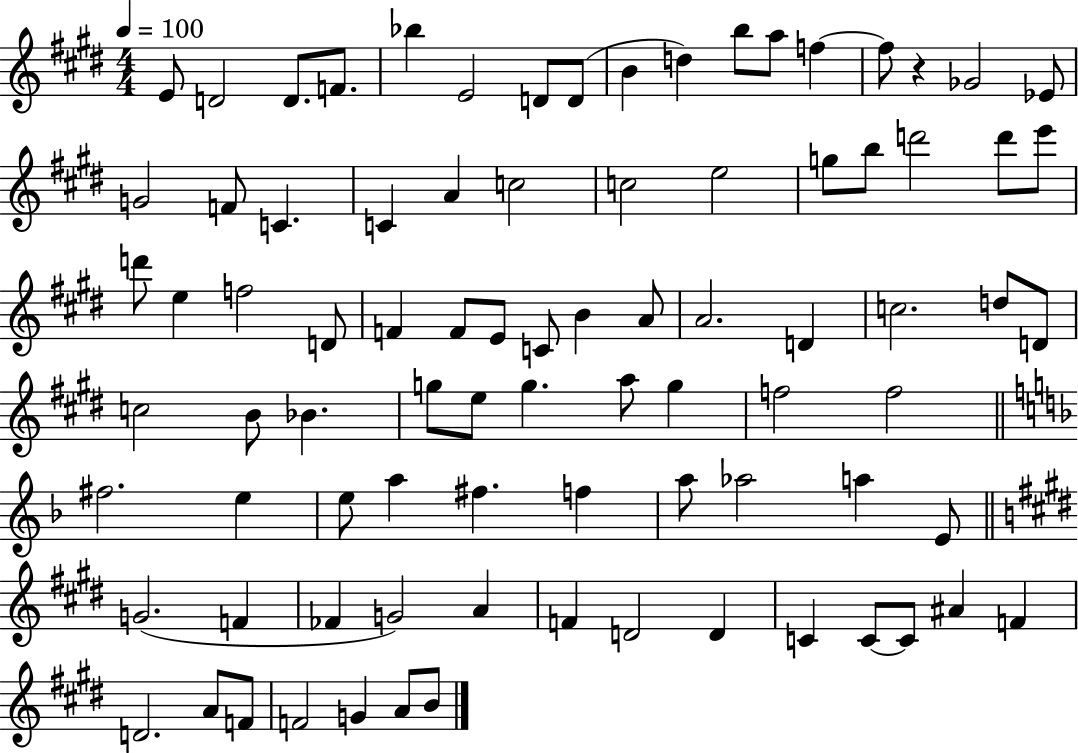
E4/e D4/h D4/e. F4/e. Bb5/q E4/h D4/e D4/e B4/q D5/q B5/e A5/e F5/q F5/e R/q Gb4/h Eb4/e G4/h F4/e C4/q. C4/q A4/q C5/h C5/h E5/h G5/e B5/e D6/h D6/e E6/e D6/e E5/q F5/h D4/e F4/q F4/e E4/e C4/e B4/q A4/e A4/h. D4/q C5/h. D5/e D4/e C5/h B4/e Bb4/q. G5/e E5/e G5/q. A5/e G5/q F5/h F5/h F#5/h. E5/q E5/e A5/q F#5/q. F5/q A5/e Ab5/h A5/q E4/e G4/h. F4/q Fb4/q G4/h A4/q F4/q D4/h D4/q C4/q C4/e C4/e A#4/q F4/q D4/h. A4/e F4/e F4/h G4/q A4/e B4/e